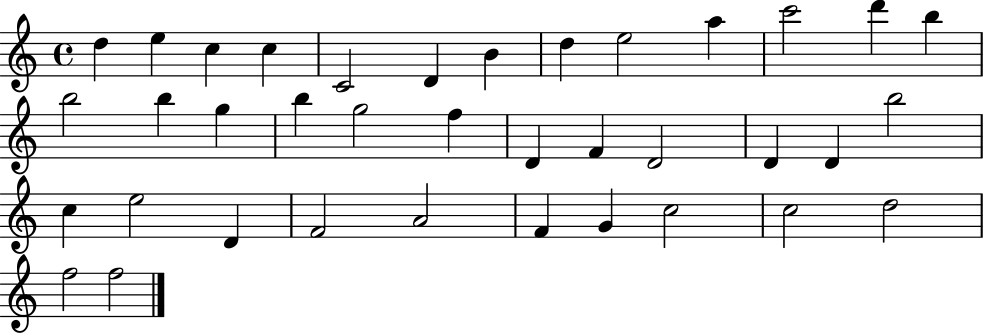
{
  \clef treble
  \time 4/4
  \defaultTimeSignature
  \key c \major
  d''4 e''4 c''4 c''4 | c'2 d'4 b'4 | d''4 e''2 a''4 | c'''2 d'''4 b''4 | \break b''2 b''4 g''4 | b''4 g''2 f''4 | d'4 f'4 d'2 | d'4 d'4 b''2 | \break c''4 e''2 d'4 | f'2 a'2 | f'4 g'4 c''2 | c''2 d''2 | \break f''2 f''2 | \bar "|."
}